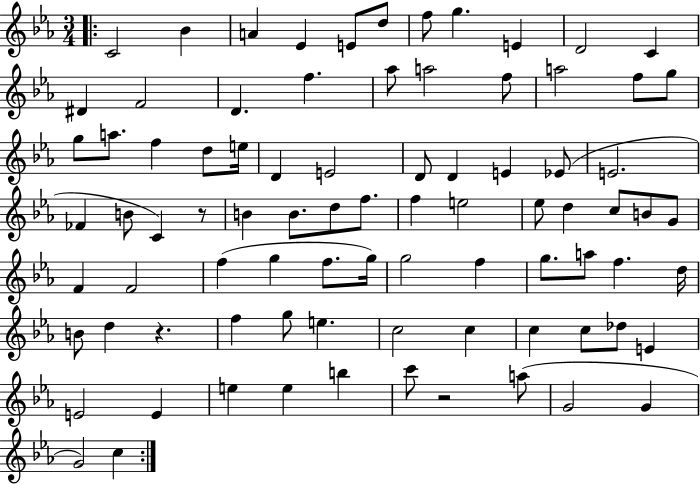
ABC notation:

X:1
T:
M:3/4
L:1/8
K:Eb
|: C4 B2 | =A2 E2 =E d | f g3 =E2 | D4 C2 |
^D2 F4 | D3 f3 | a =a4 f | =a4 f g |
g =a3/2 f2 d =e/2 | D2 =E4 | D D2 =E2 (_E | =E6 |
_F2 =B C2) z | =B2 =B3/2 d f3/2 | f2 =e4 | e d2 c =B G |
F2 F4 | (f2 g2 f3/2 g/2) | g4 f2 | g3/2 =a f3 d/2 |
=B d2 z3 | f2 g =e3 | c4 c2 | c2 c _d =E2 |
=E4 =E2 | =e2 =e2 =b2 | c' z4 (=a | G4 G2 |
G4) c2 :|